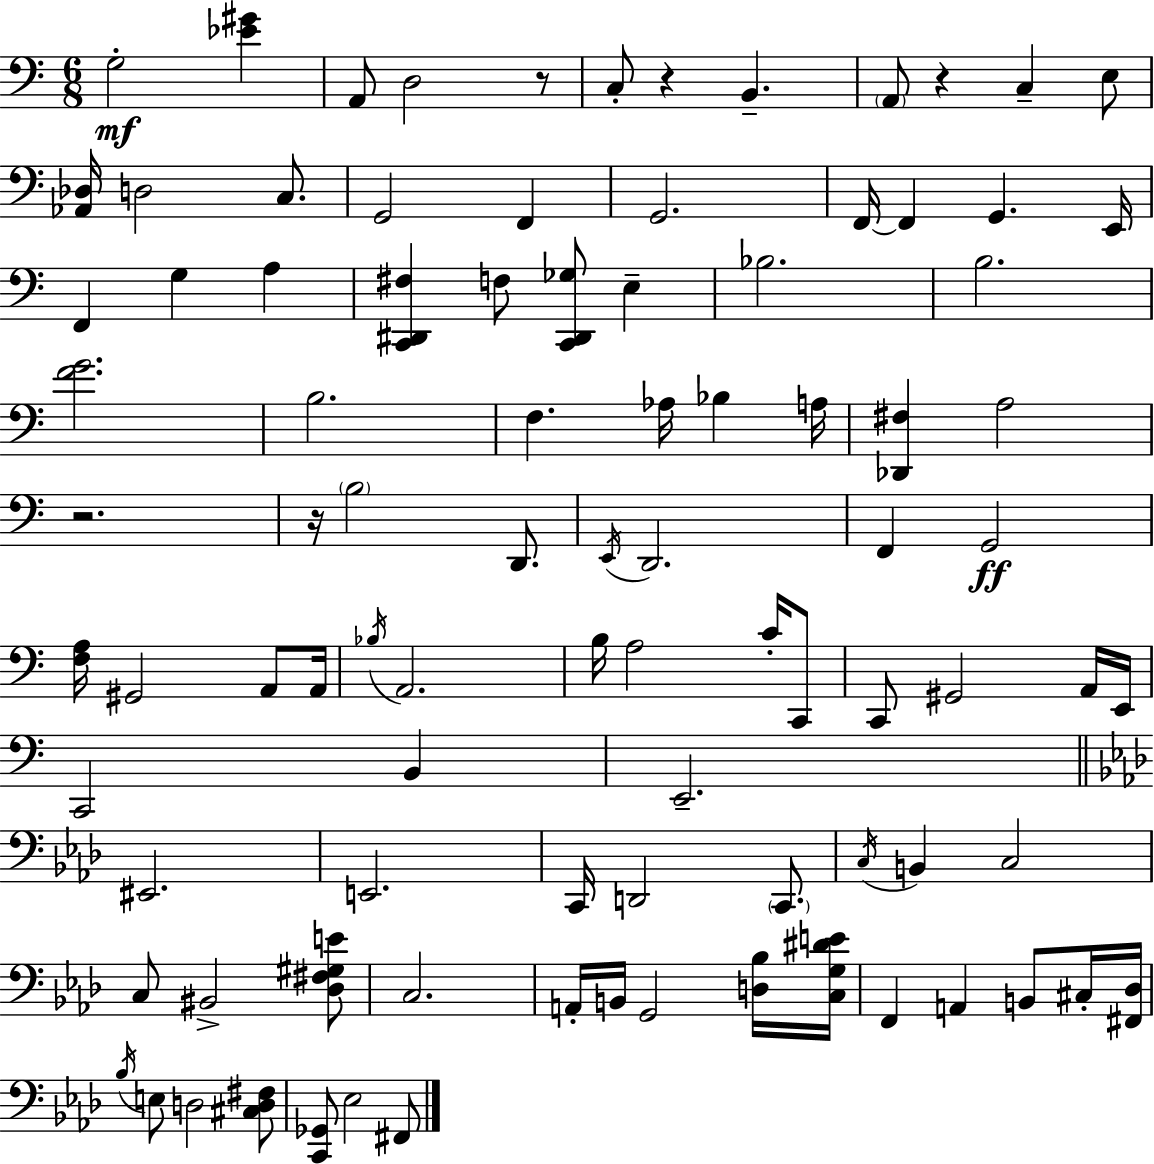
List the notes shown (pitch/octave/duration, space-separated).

G3/h [Eb4,G#4]/q A2/e D3/h R/e C3/e R/q B2/q. A2/e R/q C3/q E3/e [Ab2,Db3]/s D3/h C3/e. G2/h F2/q G2/h. F2/s F2/q G2/q. E2/s F2/q G3/q A3/q [C2,D#2,F#3]/q F3/e [C2,D#2,Gb3]/e E3/q Bb3/h. B3/h. [F4,G4]/h. B3/h. F3/q. Ab3/s Bb3/q A3/s [Db2,F#3]/q A3/h R/h. R/s B3/h D2/e. {E2/s} D2/h. F2/q G2/h [F3,A3]/s G#2/h A2/e A2/s {Bb3/s} A2/h. B3/s A3/h C4/s C2/e C2/e G#2/h A2/s E2/s C2/h B2/q E2/h. E#2/h. E2/h. C2/s D2/h C2/e. {C3/s} B2/q C3/h C3/e B#2/h [Db3,F#3,G#3,E4]/e C3/h. A2/s B2/s G2/h [D3,Bb3]/s [C3,G3,D#4,E4]/s F2/q A2/q B2/e C#3/s [F#2,Db3]/s {Bb3/s} E3/e D3/h [C#3,D3,F#3]/e [C2,Gb2]/e Eb3/h F#2/e